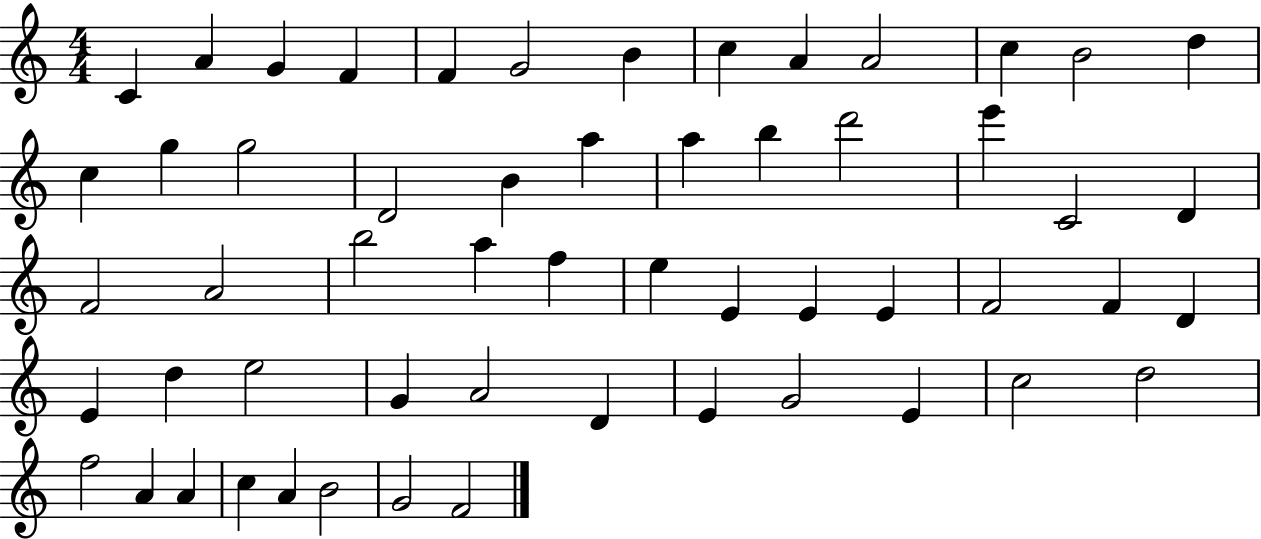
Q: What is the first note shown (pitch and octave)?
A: C4